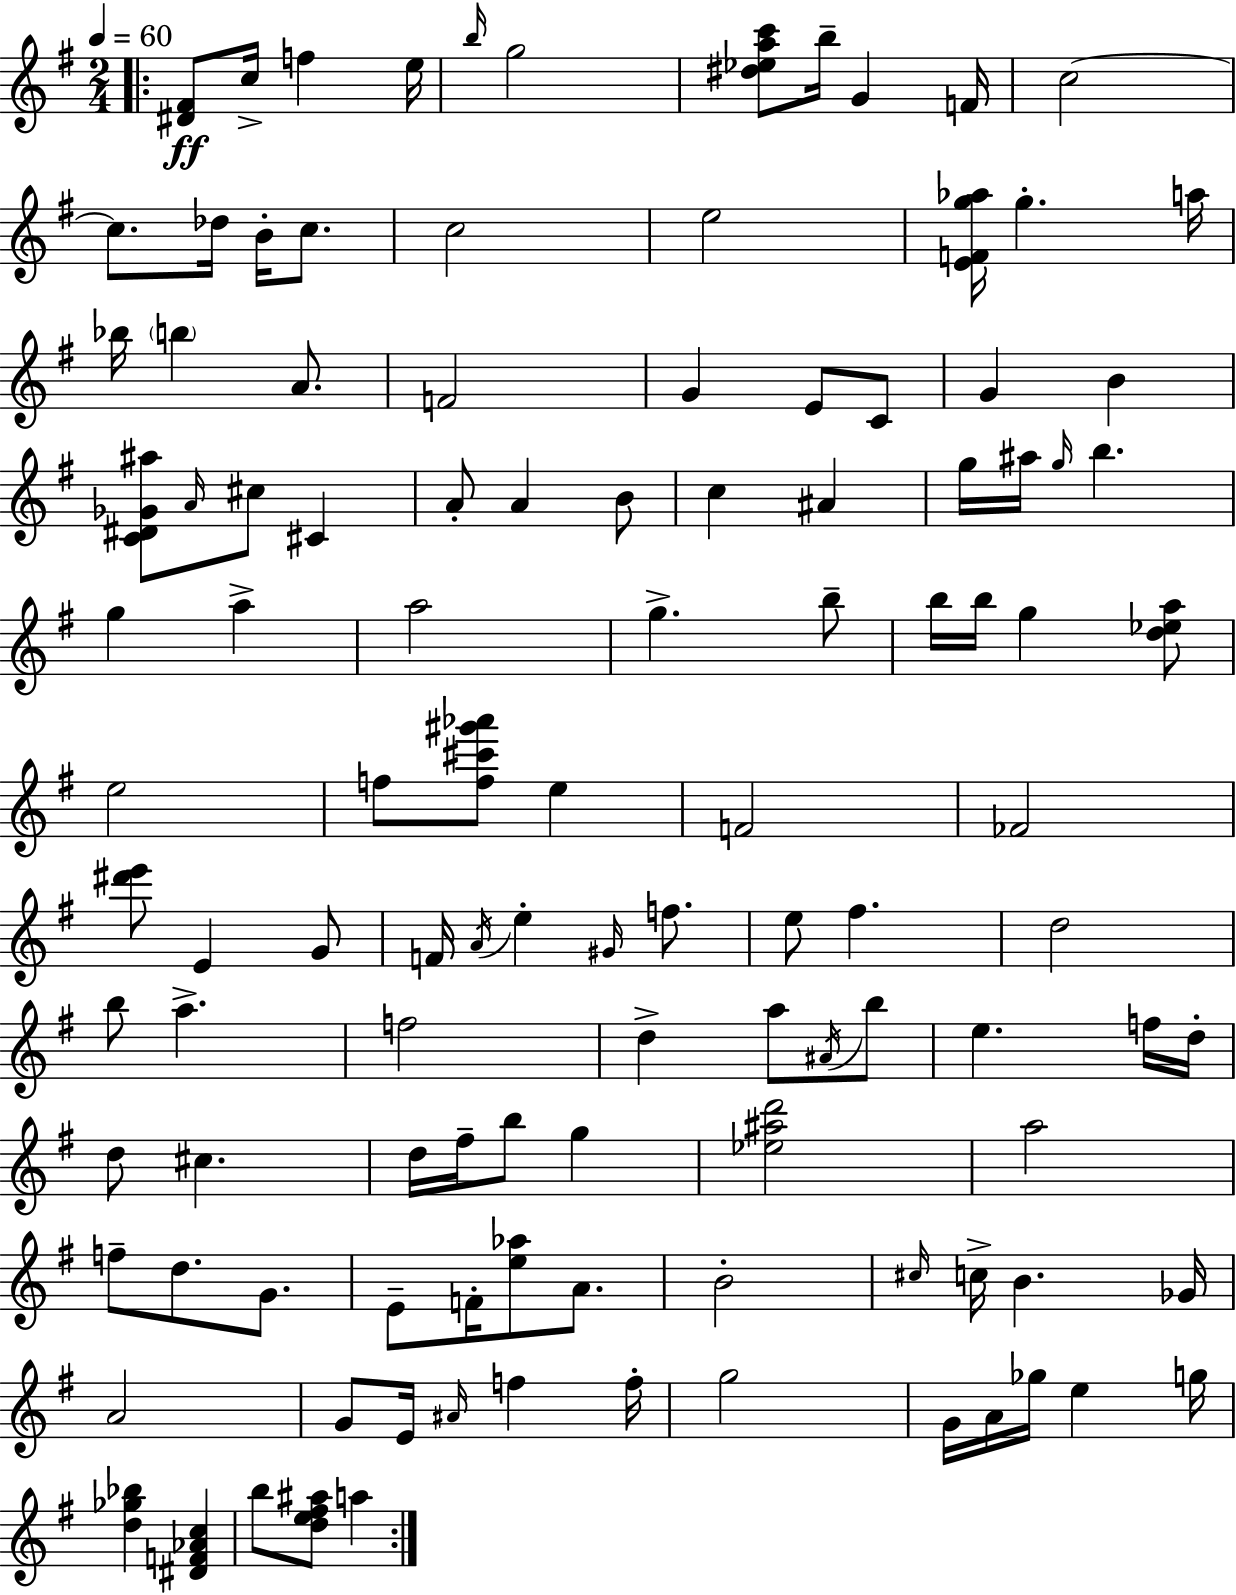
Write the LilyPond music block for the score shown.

{
  \clef treble
  \numericTimeSignature
  \time 2/4
  \key g \major
  \tempo 4 = 60
  \repeat volta 2 { \bar ".|:" <dis' fis'>8\ff c''16-> f''4 e''16 | \grace { b''16 } g''2 | <dis'' ees'' a'' c'''>8 b''16-- g'4 f'16 | c''2~ | \break c''8. des''16 b'16-. c''8. | c''2 | e''2 | <e' f' g'' aes''>16 g''4.-. a''16 | \break bes''16 \parenthesize b''4 a'8. | f'2 | g'4 e'8 c'8 | g'4 b'4 | \break <c' dis' ges' ais''>8 \grace { a'16 } cis''8 cis'4 | a'8-. a'4 b'8 | c''4 ais'4 | g''16 ais''16 \grace { g''16 } b''4. | \break g''4 a''4-> | a''2 | g''4.-> b''8-- | b''16 b''16 g''4 <d'' ees'' a''>8 | \break e''2 | f''8 <f'' cis''' gis''' aes'''>8 e''4 | f'2 | fes'2 | \break <dis''' e'''>8 e'4 g'8 | f'16 \acciaccatura { a'16 } e''4-. \grace { gis'16 } f''8. | e''8 fis''4. | d''2 | \break b''8 a''4.-> | f''2 | d''4-> a''8 \acciaccatura { ais'16 } b''8 | e''4. f''16 d''16-. | \break d''8 cis''4. | d''16 fis''16-- b''8 g''4 | <ees'' ais'' d'''>2 | a''2 | \break f''8-- d''8. g'8. | e'8-- f'16-. <e'' aes''>8 a'8. | b'2-. | \grace { cis''16 } c''16-> b'4. ges'16 | \break a'2 | g'8 e'16 \grace { ais'16 } f''4 f''16-. | g''2 | g'16 a'16 ges''16 e''4 g''16 | \break <d'' ges'' bes''>4 <dis' f' aes' c''>4 | b''8 <d'' e'' fis'' ais''>8 a''4 | }
}